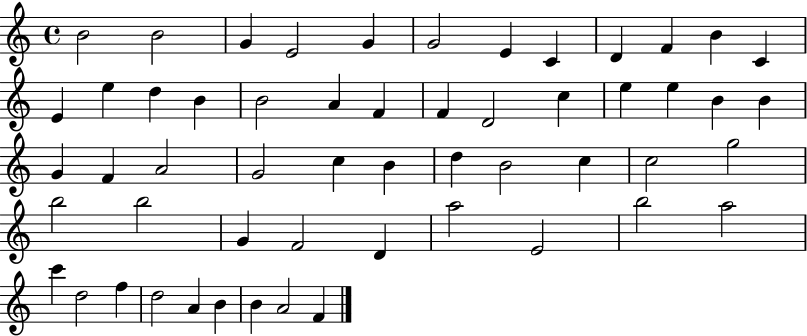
{
  \clef treble
  \time 4/4
  \defaultTimeSignature
  \key c \major
  b'2 b'2 | g'4 e'2 g'4 | g'2 e'4 c'4 | d'4 f'4 b'4 c'4 | \break e'4 e''4 d''4 b'4 | b'2 a'4 f'4 | f'4 d'2 c''4 | e''4 e''4 b'4 b'4 | \break g'4 f'4 a'2 | g'2 c''4 b'4 | d''4 b'2 c''4 | c''2 g''2 | \break b''2 b''2 | g'4 f'2 d'4 | a''2 e'2 | b''2 a''2 | \break c'''4 d''2 f''4 | d''2 a'4 b'4 | b'4 a'2 f'4 | \bar "|."
}